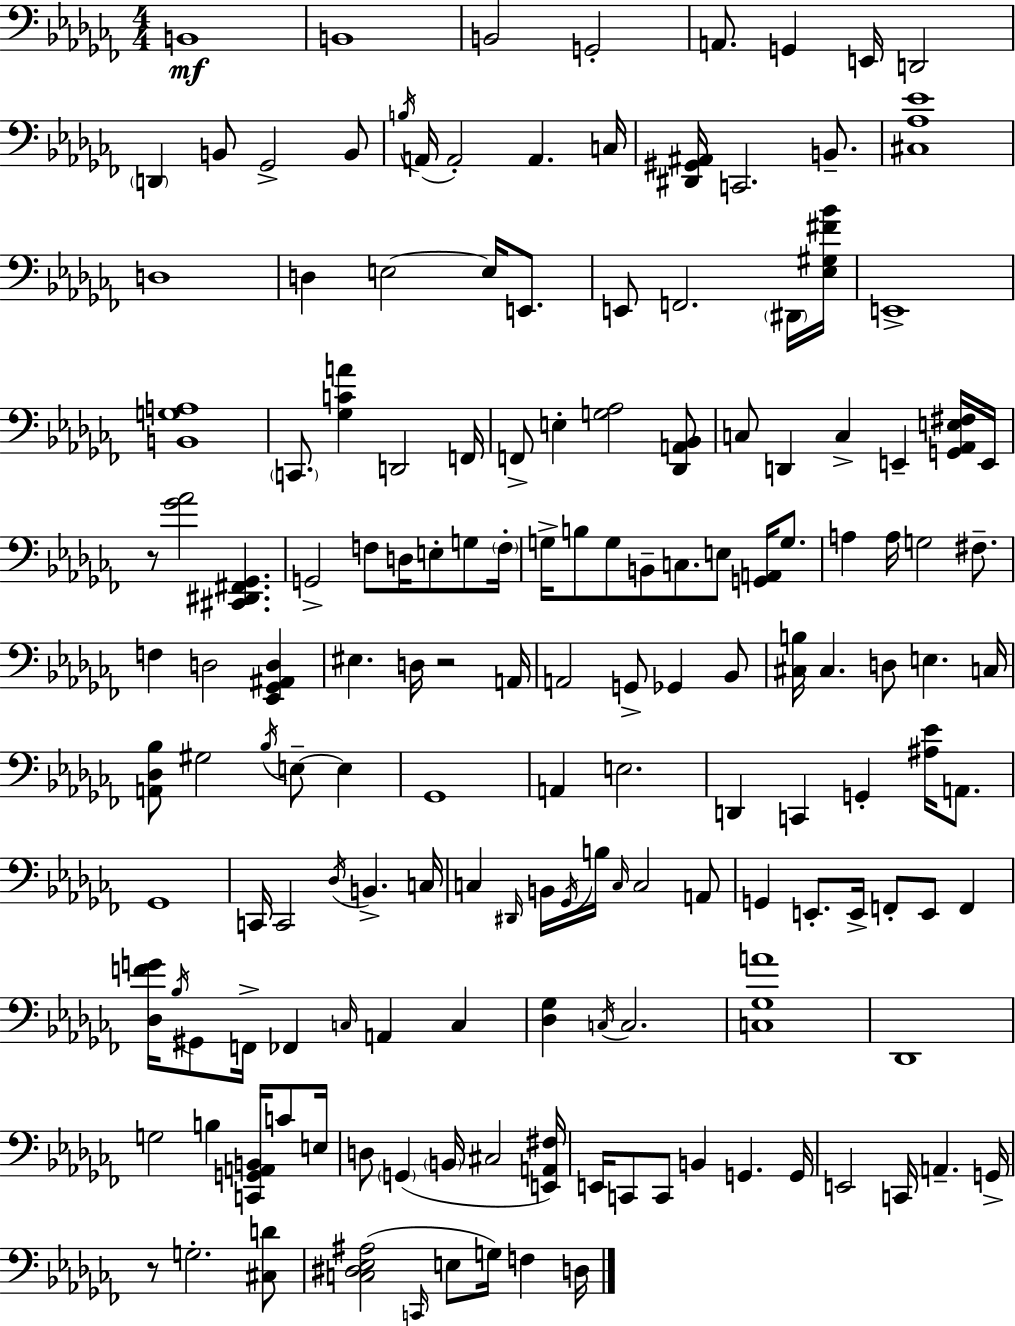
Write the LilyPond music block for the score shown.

{
  \clef bass
  \numericTimeSignature
  \time 4/4
  \key aes \minor
  b,1\mf | b,1 | b,2 g,2-. | a,8. g,4 e,16 d,2 | \break \parenthesize d,4 b,8 ges,2-> b,8 | \acciaccatura { b16 }( a,16 a,2-.) a,4. c16 | <dis, gis, ais,>16 c,2. b,8.-- | <cis aes ees'>1 | \break d1 | d4 e2~ e16 e,8. | e,8 f,2. \parenthesize dis,16 <ees gis fis' bes'>16 | e,1-> | \break <b, g a>1 | \parenthesize c,8. <ges c' a'>4 d,2 f,16 | f,8-> e4-. <g aes>2 <des, a, bes,>8 | c8 d,4 c4-> e,4-- <g, aes, e fis>16 e,16 | \break r8 <ges' aes'>2 <cis, dis, fis, ges,>4. | g,2-> f8 d16 e8-. g8 \parenthesize f16-. | g16-> b8 g8 b,8-- c8. e8 <g, a,>16 g8. | a4 a16 g2 fis8.-- | \break f4 d2 <ees, ges, ais, d>4 | eis4. d16 r2 a,16 | a,2 g,8-> ges,4 bes,8 | <cis b>16 cis4. d8 e4. c16 | \break <a, des bes>8 gis2 \acciaccatura { bes16 } e8--~ e4 | ges,1 | a,4 e2. | d,4 c,4 g,4-. <ais ees'>16 a,8. | \break ges,1 | c,16 c,2 \acciaccatura { des16 } b,4.-> c16 | c4 \grace { dis,16 } b,16 \acciaccatura { ges,16 } b16 \grace { c16 } c2 a,8 | g,4 e,8.-. e,16-> f,8-. e,8 f,4 | \break <des f' g'>16 \acciaccatura { bes16 } gis,8 f,16-> fes,4 \grace { c16 } a,4 c4 | <des ges>4 \acciaccatura { c16 } c2. | <c ges a'>1 | des,1 | \break g2 b4 <c, g, a, b,>16 c'8 e16 | d8 \parenthesize g,4( \parenthesize b,16 cis2 <e, a, fis>16) | e,16 c,8 c,8 b,4 g,4. g,16 | e,2 c,16 a,4.-- g,16-> | \break r8 g2.-. <cis d'>8 | <c dis ees ais>2( \grace { c,16 } e8 g16) f4 d16 | \bar "|."
}